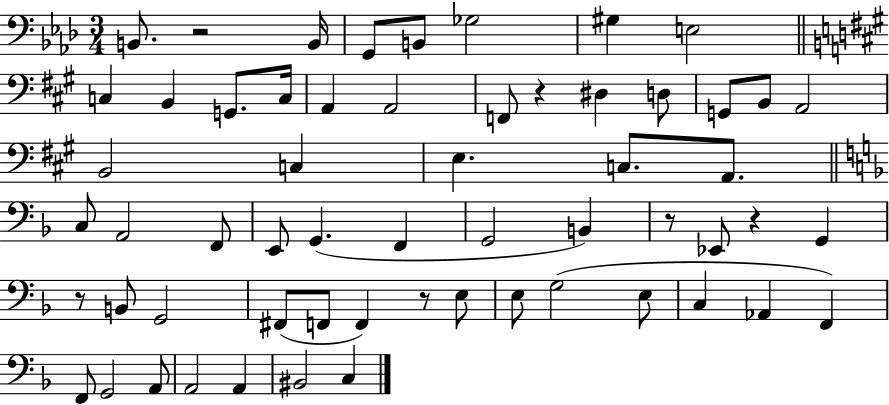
B2/e. R/h B2/s G2/e B2/e Gb3/h G#3/q E3/h C3/q B2/q G2/e. C3/s A2/q A2/h F2/e R/q D#3/q D3/e G2/e B2/e A2/h B2/h C3/q E3/q. C3/e. A2/e. C3/e A2/h F2/e E2/e G2/q. F2/q G2/h B2/q R/e Eb2/e R/q G2/q R/e B2/e G2/h F#2/e F2/e F2/q R/e E3/e E3/e G3/h E3/e C3/q Ab2/q F2/q F2/e G2/h A2/e A2/h A2/q B#2/h C3/q